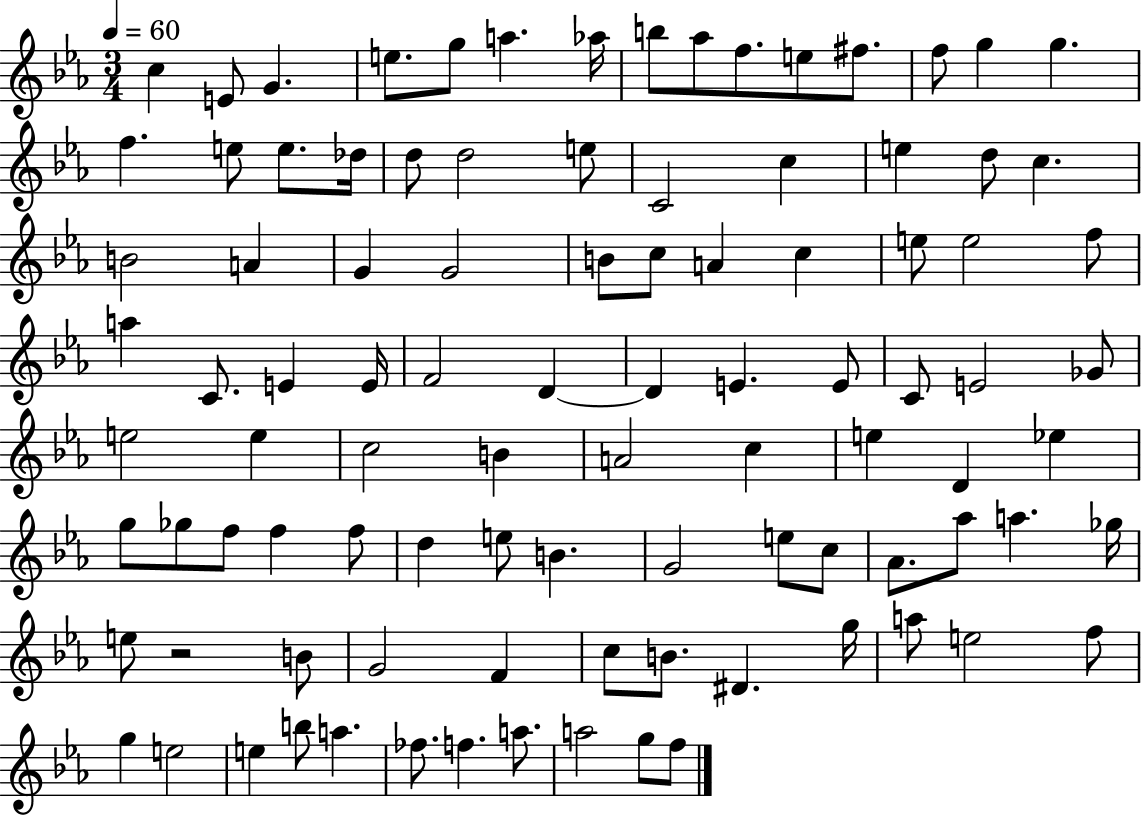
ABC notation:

X:1
T:
M:3/4
L:1/8
Q:1/4=60
K:Eb
c2 =E G3 | =e3/2 g =a3 _a/2 | =b a f3/2 =e ^f3/2 | f g2 g3 |
f3 =e =e3/2 _d/2 | d d4 =e | C4 c2 | =e2 d c3 |
=B4 =A2 | G2 G4 | =B c =A2 c2 | =e =e4 f |
=a2 C3/2 =E2 =E/2 | F4 D2- | D2 =E3 =E | C =E4 _G |
=e4 =e2 | c4 =B2 | =A4 c2 | =e2 D2 _e2 |
g _g f f2 f | d2 =e =B3 | G4 =e c | A3/2 a =a3 _g/2 |
=e z4 =B | G4 F2 | c =B3/2 ^D3 g/2 | =a =e4 f |
g2 =e4 | =e2 =b =a3 | _f3/2 =f3 =a3/2 | =a4 g f |]